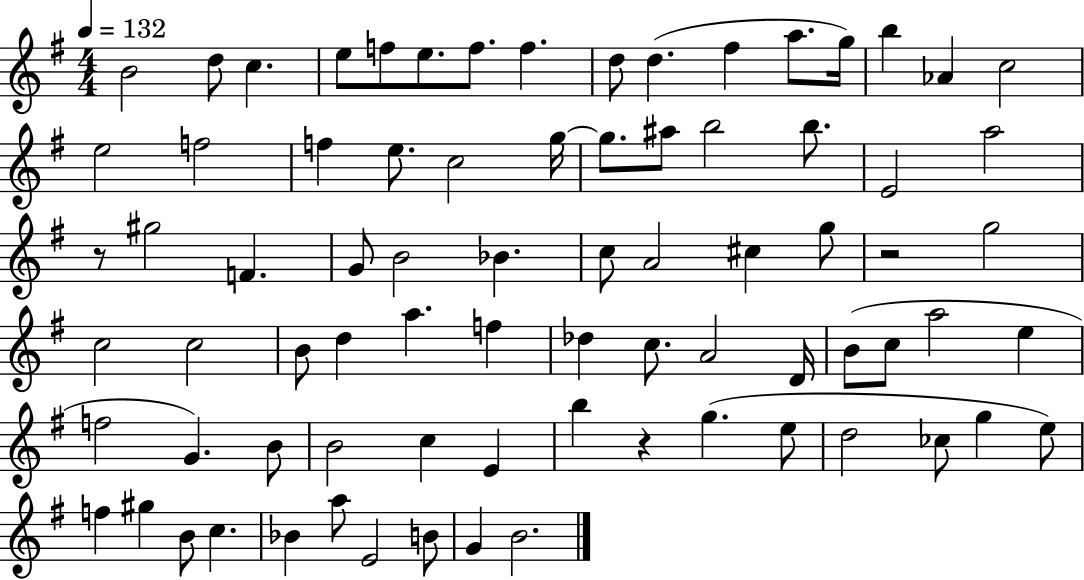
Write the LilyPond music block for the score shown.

{
  \clef treble
  \numericTimeSignature
  \time 4/4
  \key g \major
  \tempo 4 = 132
  b'2 d''8 c''4. | e''8 f''8 e''8. f''8. f''4. | d''8 d''4.( fis''4 a''8. g''16) | b''4 aes'4 c''2 | \break e''2 f''2 | f''4 e''8. c''2 g''16~ | g''8. ais''8 b''2 b''8. | e'2 a''2 | \break r8 gis''2 f'4. | g'8 b'2 bes'4. | c''8 a'2 cis''4 g''8 | r2 g''2 | \break c''2 c''2 | b'8 d''4 a''4. f''4 | des''4 c''8. a'2 d'16 | b'8( c''8 a''2 e''4 | \break f''2 g'4.) b'8 | b'2 c''4 e'4 | b''4 r4 g''4.( e''8 | d''2 ces''8 g''4 e''8) | \break f''4 gis''4 b'8 c''4. | bes'4 a''8 e'2 b'8 | g'4 b'2. | \bar "|."
}